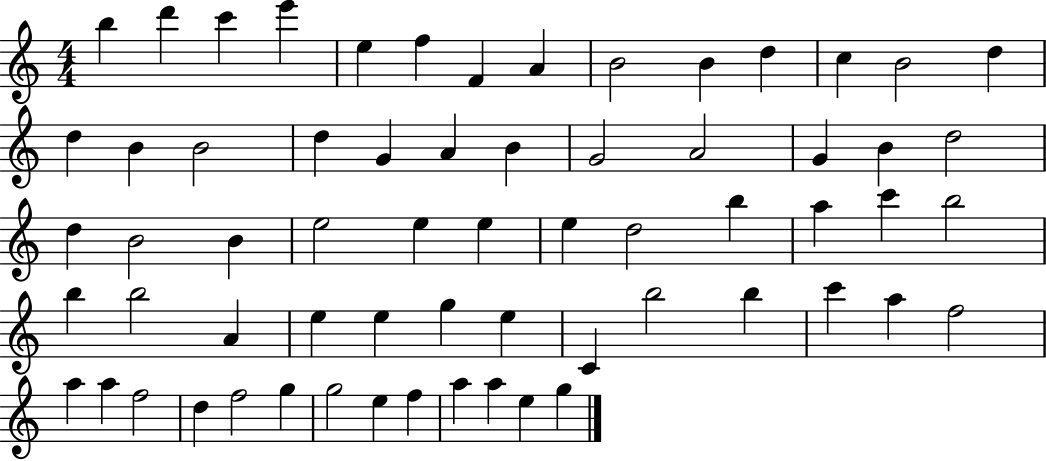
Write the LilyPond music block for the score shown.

{
  \clef treble
  \numericTimeSignature
  \time 4/4
  \key c \major
  b''4 d'''4 c'''4 e'''4 | e''4 f''4 f'4 a'4 | b'2 b'4 d''4 | c''4 b'2 d''4 | \break d''4 b'4 b'2 | d''4 g'4 a'4 b'4 | g'2 a'2 | g'4 b'4 d''2 | \break d''4 b'2 b'4 | e''2 e''4 e''4 | e''4 d''2 b''4 | a''4 c'''4 b''2 | \break b''4 b''2 a'4 | e''4 e''4 g''4 e''4 | c'4 b''2 b''4 | c'''4 a''4 f''2 | \break a''4 a''4 f''2 | d''4 f''2 g''4 | g''2 e''4 f''4 | a''4 a''4 e''4 g''4 | \break \bar "|."
}